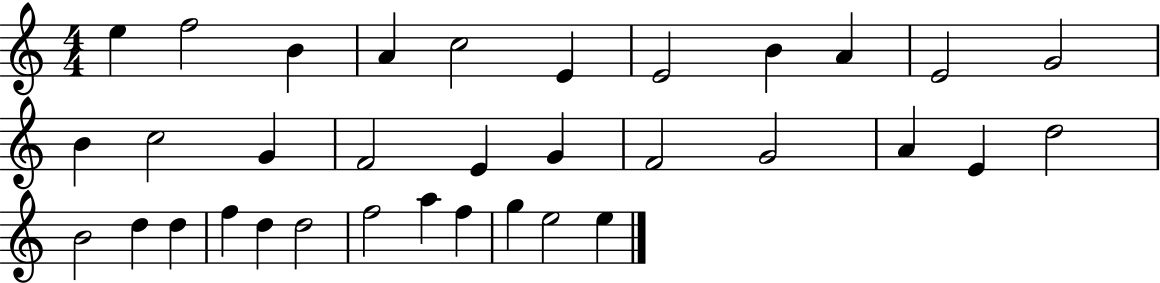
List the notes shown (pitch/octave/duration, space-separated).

E5/q F5/h B4/q A4/q C5/h E4/q E4/h B4/q A4/q E4/h G4/h B4/q C5/h G4/q F4/h E4/q G4/q F4/h G4/h A4/q E4/q D5/h B4/h D5/q D5/q F5/q D5/q D5/h F5/h A5/q F5/q G5/q E5/h E5/q